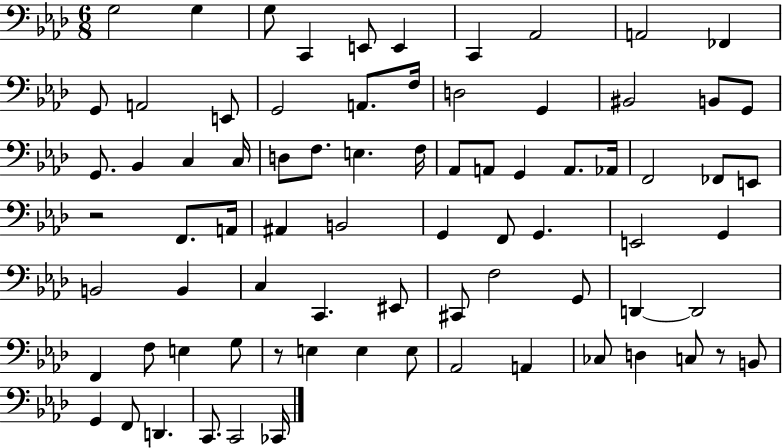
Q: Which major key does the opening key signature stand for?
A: Ab major